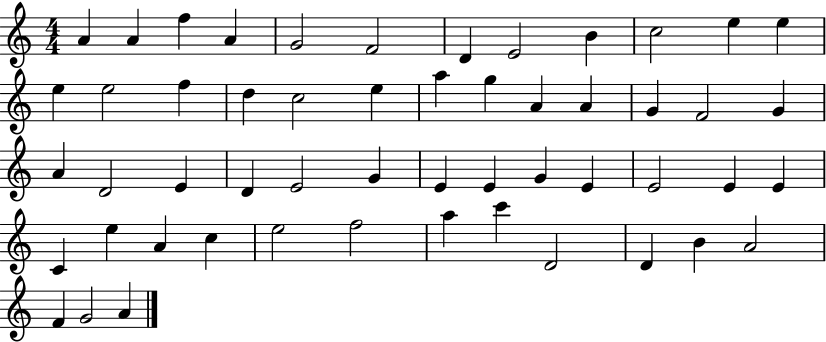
{
  \clef treble
  \numericTimeSignature
  \time 4/4
  \key c \major
  a'4 a'4 f''4 a'4 | g'2 f'2 | d'4 e'2 b'4 | c''2 e''4 e''4 | \break e''4 e''2 f''4 | d''4 c''2 e''4 | a''4 g''4 a'4 a'4 | g'4 f'2 g'4 | \break a'4 d'2 e'4 | d'4 e'2 g'4 | e'4 e'4 g'4 e'4 | e'2 e'4 e'4 | \break c'4 e''4 a'4 c''4 | e''2 f''2 | a''4 c'''4 d'2 | d'4 b'4 a'2 | \break f'4 g'2 a'4 | \bar "|."
}